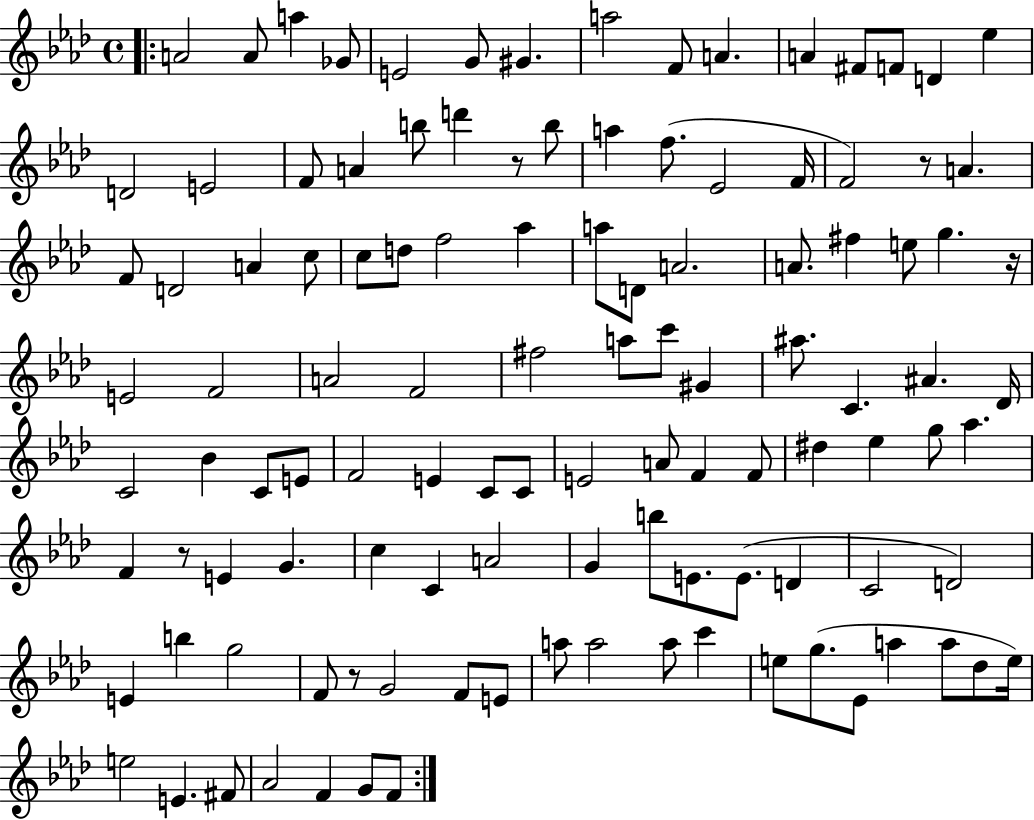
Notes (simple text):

A4/h A4/e A5/q Gb4/e E4/h G4/e G#4/q. A5/h F4/e A4/q. A4/q F#4/e F4/e D4/q Eb5/q D4/h E4/h F4/e A4/q B5/e D6/q R/e B5/e A5/q F5/e. Eb4/h F4/s F4/h R/e A4/q. F4/e D4/h A4/q C5/e C5/e D5/e F5/h Ab5/q A5/e D4/e A4/h. A4/e. F#5/q E5/e G5/q. R/s E4/h F4/h A4/h F4/h F#5/h A5/e C6/e G#4/q A#5/e. C4/q. A#4/q. Db4/s C4/h Bb4/q C4/e E4/e F4/h E4/q C4/e C4/e E4/h A4/e F4/q F4/e D#5/q Eb5/q G5/e Ab5/q. F4/q R/e E4/q G4/q. C5/q C4/q A4/h G4/q B5/e E4/e. E4/e. D4/q C4/h D4/h E4/q B5/q G5/h F4/e R/e G4/h F4/e E4/e A5/e A5/h A5/e C6/q E5/e G5/e. Eb4/e A5/q A5/e Db5/e E5/s E5/h E4/q. F#4/e Ab4/h F4/q G4/e F4/e